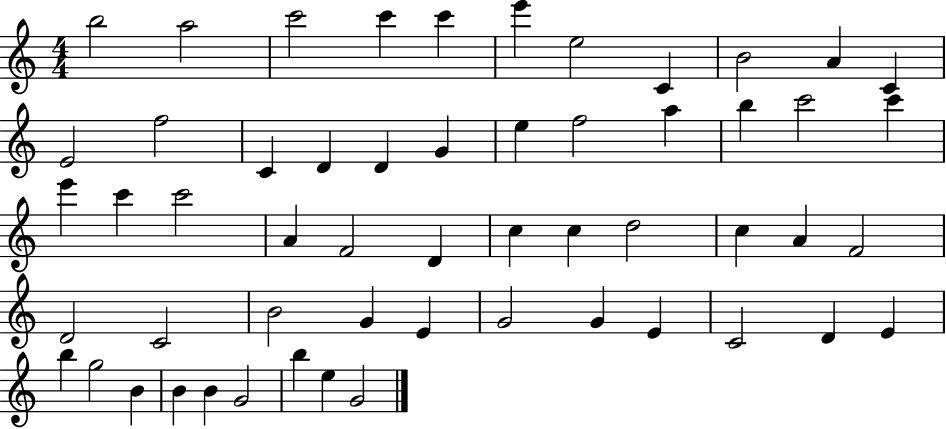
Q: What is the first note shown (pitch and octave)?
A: B5